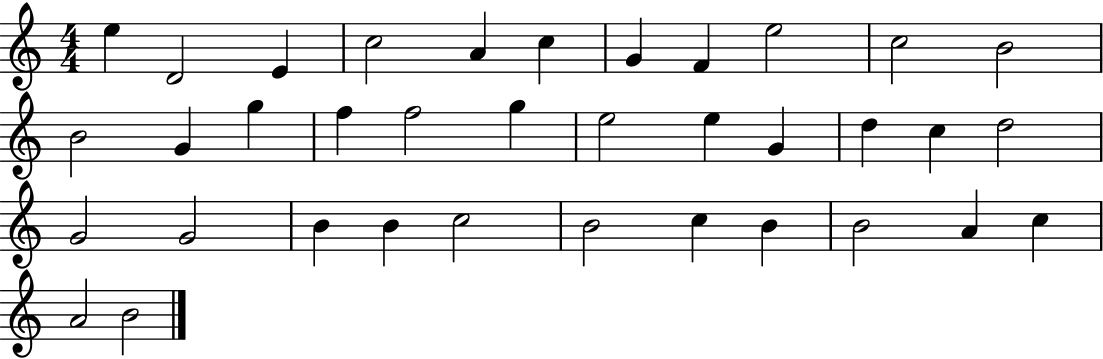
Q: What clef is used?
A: treble